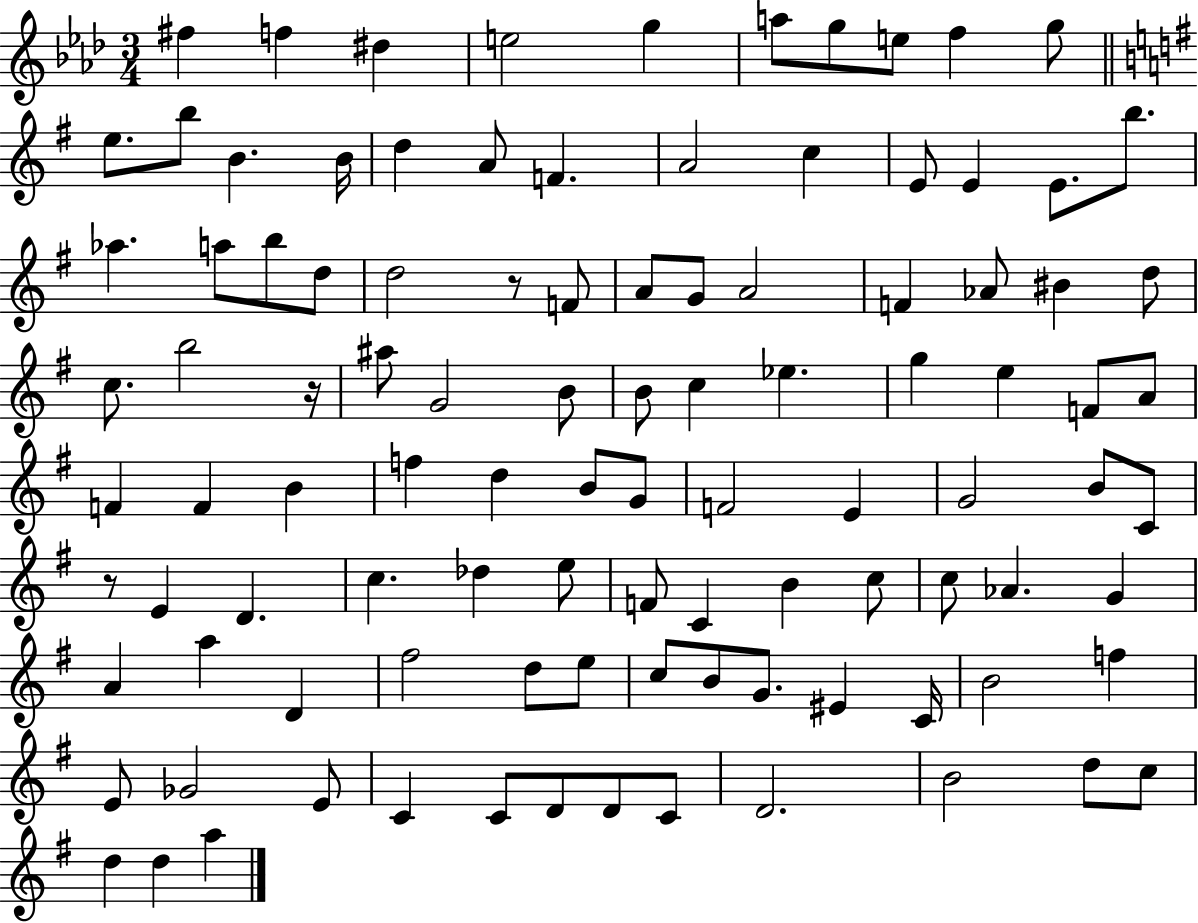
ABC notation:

X:1
T:
M:3/4
L:1/8
K:Ab
^f2 =f2 ^d2 | =e4 g2 | =a g =e f2 g ||
K:G
e3/2 b B3 B/2 | d2 A =F3 | A4 c2 | E E2 E3/2 b3/2 |
_a3 =a b d | d4 z =F | A G A4 | =F2 _A ^B2 d |
c3/2 b4 z/2 | ^a G4 B | B c2 _e3 | g2 e2 =F A |
=F2 =F2 B2 | =f2 d2 B G | =F4 E2 | G4 B C |
z E2 D3 | c3 _d2 e | =F C2 B2 c | c _A3 G2 |
A2 a2 D2 | f4 d e | c B G3/2 ^E2 C/2 | B4 =f2 |
E _G4 E | C2 C D D C | D6 | B4 d c |
d2 d2 a2 |]